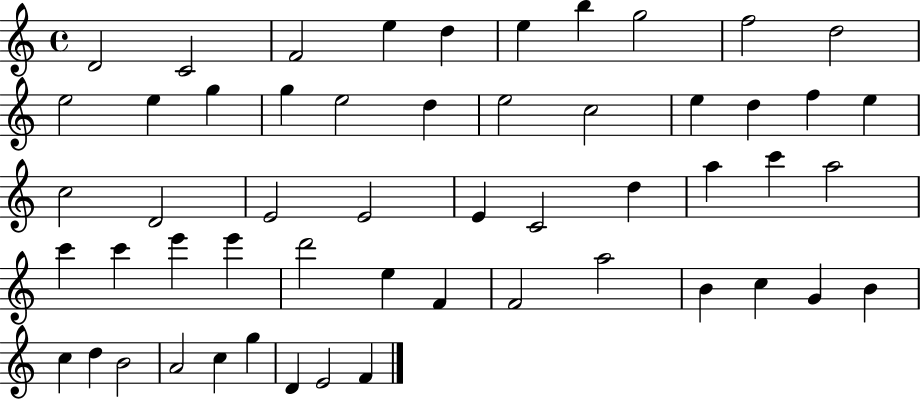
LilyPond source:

{
  \clef treble
  \time 4/4
  \defaultTimeSignature
  \key c \major
  d'2 c'2 | f'2 e''4 d''4 | e''4 b''4 g''2 | f''2 d''2 | \break e''2 e''4 g''4 | g''4 e''2 d''4 | e''2 c''2 | e''4 d''4 f''4 e''4 | \break c''2 d'2 | e'2 e'2 | e'4 c'2 d''4 | a''4 c'''4 a''2 | \break c'''4 c'''4 e'''4 e'''4 | d'''2 e''4 f'4 | f'2 a''2 | b'4 c''4 g'4 b'4 | \break c''4 d''4 b'2 | a'2 c''4 g''4 | d'4 e'2 f'4 | \bar "|."
}